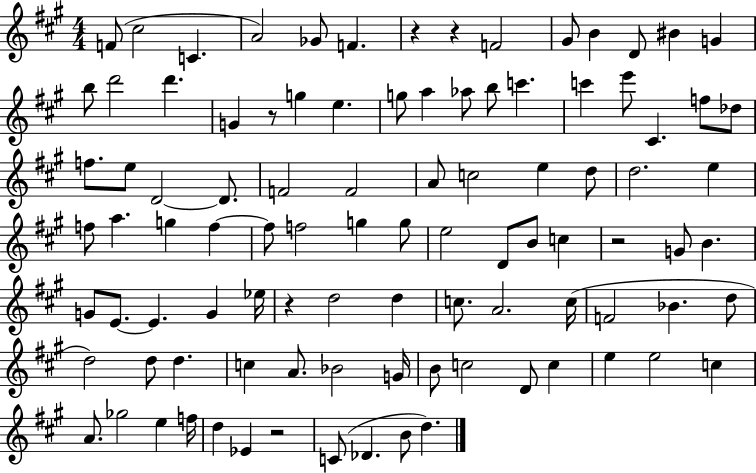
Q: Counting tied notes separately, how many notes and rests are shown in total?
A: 97